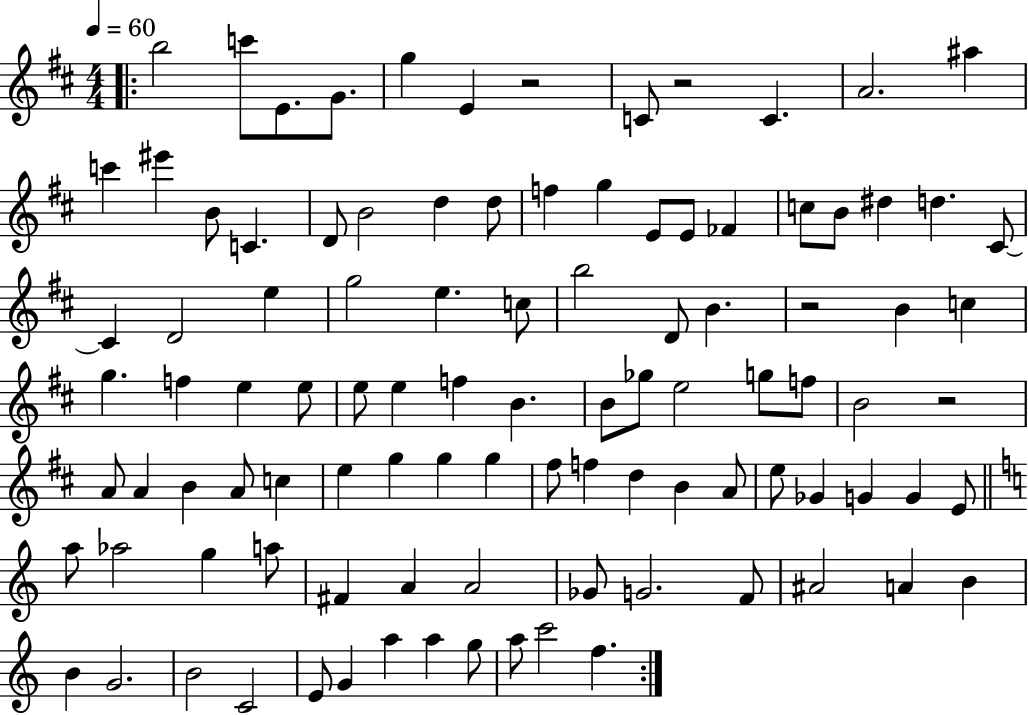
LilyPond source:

{
  \clef treble
  \numericTimeSignature
  \time 4/4
  \key d \major
  \tempo 4 = 60
  \repeat volta 2 { \bar ".|:" b''2 c'''8 e'8. g'8. | g''4 e'4 r2 | c'8 r2 c'4. | a'2. ais''4 | \break c'''4 eis'''4 b'8 c'4. | d'8 b'2 d''4 d''8 | f''4 g''4 e'8 e'8 fes'4 | c''8 b'8 dis''4 d''4. cis'8~ | \break cis'4 d'2 e''4 | g''2 e''4. c''8 | b''2 d'8 b'4. | r2 b'4 c''4 | \break g''4. f''4 e''4 e''8 | e''8 e''4 f''4 b'4. | b'8 ges''8 e''2 g''8 f''8 | b'2 r2 | \break a'8 a'4 b'4 a'8 c''4 | e''4 g''4 g''4 g''4 | fis''8 f''4 d''4 b'4 a'8 | e''8 ges'4 g'4 g'4 e'8 | \break \bar "||" \break \key c \major a''8 aes''2 g''4 a''8 | fis'4 a'4 a'2 | ges'8 g'2. f'8 | ais'2 a'4 b'4 | \break b'4 g'2. | b'2 c'2 | e'8 g'4 a''4 a''4 g''8 | a''8 c'''2 f''4. | \break }
}